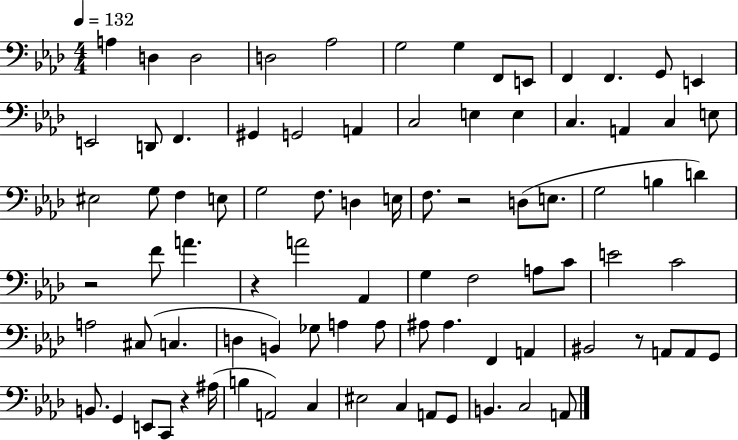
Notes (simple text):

A3/q D3/q D3/h D3/h Ab3/h G3/h G3/q F2/e E2/e F2/q F2/q. G2/e E2/q E2/h D2/e F2/q. G#2/q G2/h A2/q C3/h E3/q E3/q C3/q. A2/q C3/q E3/e E#3/h G3/e F3/q E3/e G3/h F3/e. D3/q E3/s F3/e. R/h D3/e E3/e. G3/h B3/q D4/q R/h F4/e A4/q. R/q A4/h Ab2/q G3/q F3/h A3/e C4/e E4/h C4/h A3/h C#3/e C3/q. D3/q B2/q Gb3/e A3/q A3/e A#3/e A#3/q. F2/q A2/q B#2/h R/e A2/e A2/e G2/e B2/e. G2/q E2/e C2/e R/q A#3/s B3/q A2/h C3/q E#3/h C3/q A2/e G2/e B2/q. C3/h A2/e